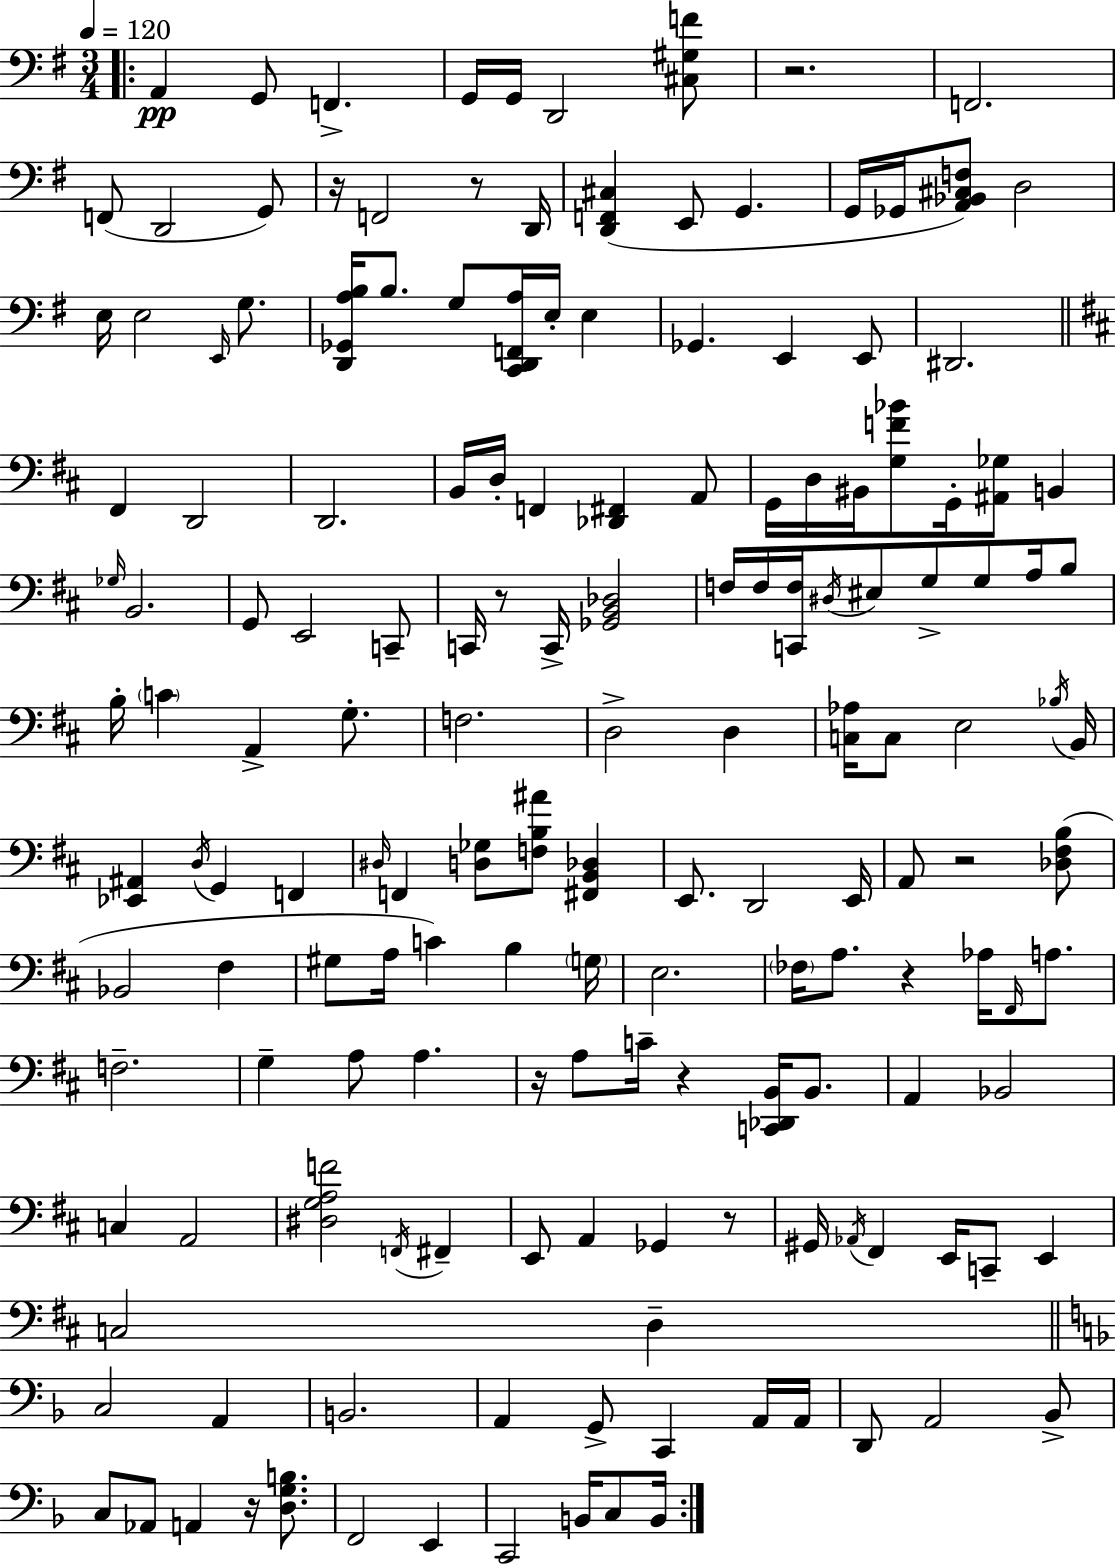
A2/q G2/e F2/q. G2/s G2/s D2/h [C#3,G#3,F4]/e R/h. F2/h. F2/e D2/h G2/e R/s F2/h R/e D2/s [D2,F2,C#3]/q E2/e G2/q. G2/s Gb2/s [A2,Bb2,C#3,F3]/e D3/h E3/s E3/h {E2/s} G3/e. [D2,Gb2,A3,B3]/s B3/e. G3/e [C2,D2,F2,A3]/s E3/s E3/q Gb2/q. E2/q E2/e D#2/h. F#2/q D2/h D2/h. B2/s D3/s F2/q [Db2,F#2]/q A2/e G2/s D3/s B#2/s [G3,F4,Bb4]/e G2/s [A#2,Gb3]/e B2/q {Gb3/s} B2/h. G2/e E2/h C2/e C2/s R/e C2/s [Gb2,B2,Db3]/h F3/s F3/s [C2,F3]/s {D#3/s} E#3/e G3/e G3/e A3/s B3/e B3/s C4/q A2/q G3/e. F3/h. D3/h D3/q [C3,Ab3]/s C3/e E3/h {Bb3/s} B2/s [Eb2,A#2]/q {D3/s} G2/q F2/q {D#3/s} F2/q [D3,Gb3]/e [F3,B3,A#4]/e [F#2,B2,Db3]/q E2/e. D2/h E2/s A2/e R/h [Db3,F#3,B3]/e Bb2/h F#3/q G#3/e A3/s C4/q B3/q G3/s E3/h. Fb3/s A3/e. R/q Ab3/s {F#2/s} A3/e. F3/h. G3/q A3/e A3/q. R/s A3/e C4/s R/q [C2,Db2,B2]/s B2/e. A2/q Bb2/h C3/q A2/h [D#3,G3,A3,F4]/h {F2/s} F#2/q E2/e A2/q Gb2/q R/e G#2/s {Ab2/s} F#2/q E2/s C2/e E2/q C3/h D3/q C3/h A2/q B2/h. A2/q G2/e C2/q A2/s A2/s D2/e A2/h Bb2/e C3/e Ab2/e A2/q R/s [D3,G3,B3]/e. F2/h E2/q C2/h B2/s C3/e B2/s